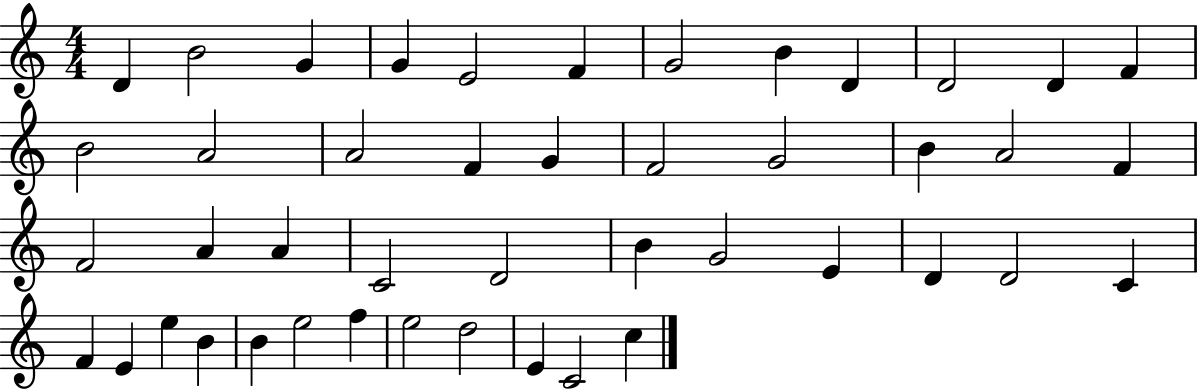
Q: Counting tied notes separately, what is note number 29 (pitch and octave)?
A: G4